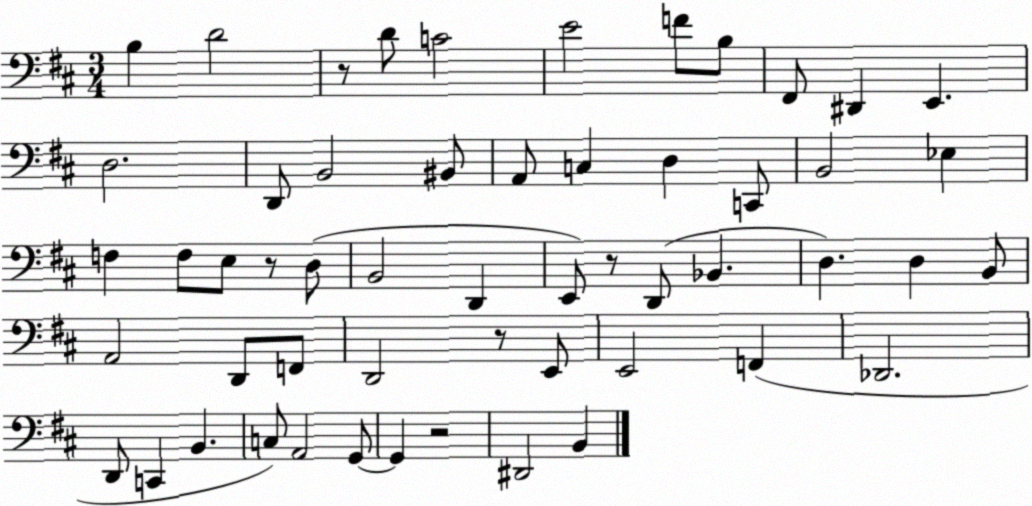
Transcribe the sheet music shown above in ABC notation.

X:1
T:
M:3/4
L:1/8
K:D clef=bass
B,2 D4 | z D =C4 | E4 =F B, | F,, ^D,,2 E,,3 |
D,6 | D,, B,,4 ^B,, | A,, =C,2 D,2 =C,, | B,,4 _E,2 |
=F,2 =F, E, z (D, | B,,4 D,,2 | E,,) z (D,, _B,,3 | D,3) D,2 B,, |
A,,4 D,, =F,, | D,,4 z E,, | E,,4 (=F,,2 | _D,,6 |
D,, =C,,2 B,,3 | =C,) A,,4 G,,- | G,,2 z4 | ^D,,4 B,,2 |]